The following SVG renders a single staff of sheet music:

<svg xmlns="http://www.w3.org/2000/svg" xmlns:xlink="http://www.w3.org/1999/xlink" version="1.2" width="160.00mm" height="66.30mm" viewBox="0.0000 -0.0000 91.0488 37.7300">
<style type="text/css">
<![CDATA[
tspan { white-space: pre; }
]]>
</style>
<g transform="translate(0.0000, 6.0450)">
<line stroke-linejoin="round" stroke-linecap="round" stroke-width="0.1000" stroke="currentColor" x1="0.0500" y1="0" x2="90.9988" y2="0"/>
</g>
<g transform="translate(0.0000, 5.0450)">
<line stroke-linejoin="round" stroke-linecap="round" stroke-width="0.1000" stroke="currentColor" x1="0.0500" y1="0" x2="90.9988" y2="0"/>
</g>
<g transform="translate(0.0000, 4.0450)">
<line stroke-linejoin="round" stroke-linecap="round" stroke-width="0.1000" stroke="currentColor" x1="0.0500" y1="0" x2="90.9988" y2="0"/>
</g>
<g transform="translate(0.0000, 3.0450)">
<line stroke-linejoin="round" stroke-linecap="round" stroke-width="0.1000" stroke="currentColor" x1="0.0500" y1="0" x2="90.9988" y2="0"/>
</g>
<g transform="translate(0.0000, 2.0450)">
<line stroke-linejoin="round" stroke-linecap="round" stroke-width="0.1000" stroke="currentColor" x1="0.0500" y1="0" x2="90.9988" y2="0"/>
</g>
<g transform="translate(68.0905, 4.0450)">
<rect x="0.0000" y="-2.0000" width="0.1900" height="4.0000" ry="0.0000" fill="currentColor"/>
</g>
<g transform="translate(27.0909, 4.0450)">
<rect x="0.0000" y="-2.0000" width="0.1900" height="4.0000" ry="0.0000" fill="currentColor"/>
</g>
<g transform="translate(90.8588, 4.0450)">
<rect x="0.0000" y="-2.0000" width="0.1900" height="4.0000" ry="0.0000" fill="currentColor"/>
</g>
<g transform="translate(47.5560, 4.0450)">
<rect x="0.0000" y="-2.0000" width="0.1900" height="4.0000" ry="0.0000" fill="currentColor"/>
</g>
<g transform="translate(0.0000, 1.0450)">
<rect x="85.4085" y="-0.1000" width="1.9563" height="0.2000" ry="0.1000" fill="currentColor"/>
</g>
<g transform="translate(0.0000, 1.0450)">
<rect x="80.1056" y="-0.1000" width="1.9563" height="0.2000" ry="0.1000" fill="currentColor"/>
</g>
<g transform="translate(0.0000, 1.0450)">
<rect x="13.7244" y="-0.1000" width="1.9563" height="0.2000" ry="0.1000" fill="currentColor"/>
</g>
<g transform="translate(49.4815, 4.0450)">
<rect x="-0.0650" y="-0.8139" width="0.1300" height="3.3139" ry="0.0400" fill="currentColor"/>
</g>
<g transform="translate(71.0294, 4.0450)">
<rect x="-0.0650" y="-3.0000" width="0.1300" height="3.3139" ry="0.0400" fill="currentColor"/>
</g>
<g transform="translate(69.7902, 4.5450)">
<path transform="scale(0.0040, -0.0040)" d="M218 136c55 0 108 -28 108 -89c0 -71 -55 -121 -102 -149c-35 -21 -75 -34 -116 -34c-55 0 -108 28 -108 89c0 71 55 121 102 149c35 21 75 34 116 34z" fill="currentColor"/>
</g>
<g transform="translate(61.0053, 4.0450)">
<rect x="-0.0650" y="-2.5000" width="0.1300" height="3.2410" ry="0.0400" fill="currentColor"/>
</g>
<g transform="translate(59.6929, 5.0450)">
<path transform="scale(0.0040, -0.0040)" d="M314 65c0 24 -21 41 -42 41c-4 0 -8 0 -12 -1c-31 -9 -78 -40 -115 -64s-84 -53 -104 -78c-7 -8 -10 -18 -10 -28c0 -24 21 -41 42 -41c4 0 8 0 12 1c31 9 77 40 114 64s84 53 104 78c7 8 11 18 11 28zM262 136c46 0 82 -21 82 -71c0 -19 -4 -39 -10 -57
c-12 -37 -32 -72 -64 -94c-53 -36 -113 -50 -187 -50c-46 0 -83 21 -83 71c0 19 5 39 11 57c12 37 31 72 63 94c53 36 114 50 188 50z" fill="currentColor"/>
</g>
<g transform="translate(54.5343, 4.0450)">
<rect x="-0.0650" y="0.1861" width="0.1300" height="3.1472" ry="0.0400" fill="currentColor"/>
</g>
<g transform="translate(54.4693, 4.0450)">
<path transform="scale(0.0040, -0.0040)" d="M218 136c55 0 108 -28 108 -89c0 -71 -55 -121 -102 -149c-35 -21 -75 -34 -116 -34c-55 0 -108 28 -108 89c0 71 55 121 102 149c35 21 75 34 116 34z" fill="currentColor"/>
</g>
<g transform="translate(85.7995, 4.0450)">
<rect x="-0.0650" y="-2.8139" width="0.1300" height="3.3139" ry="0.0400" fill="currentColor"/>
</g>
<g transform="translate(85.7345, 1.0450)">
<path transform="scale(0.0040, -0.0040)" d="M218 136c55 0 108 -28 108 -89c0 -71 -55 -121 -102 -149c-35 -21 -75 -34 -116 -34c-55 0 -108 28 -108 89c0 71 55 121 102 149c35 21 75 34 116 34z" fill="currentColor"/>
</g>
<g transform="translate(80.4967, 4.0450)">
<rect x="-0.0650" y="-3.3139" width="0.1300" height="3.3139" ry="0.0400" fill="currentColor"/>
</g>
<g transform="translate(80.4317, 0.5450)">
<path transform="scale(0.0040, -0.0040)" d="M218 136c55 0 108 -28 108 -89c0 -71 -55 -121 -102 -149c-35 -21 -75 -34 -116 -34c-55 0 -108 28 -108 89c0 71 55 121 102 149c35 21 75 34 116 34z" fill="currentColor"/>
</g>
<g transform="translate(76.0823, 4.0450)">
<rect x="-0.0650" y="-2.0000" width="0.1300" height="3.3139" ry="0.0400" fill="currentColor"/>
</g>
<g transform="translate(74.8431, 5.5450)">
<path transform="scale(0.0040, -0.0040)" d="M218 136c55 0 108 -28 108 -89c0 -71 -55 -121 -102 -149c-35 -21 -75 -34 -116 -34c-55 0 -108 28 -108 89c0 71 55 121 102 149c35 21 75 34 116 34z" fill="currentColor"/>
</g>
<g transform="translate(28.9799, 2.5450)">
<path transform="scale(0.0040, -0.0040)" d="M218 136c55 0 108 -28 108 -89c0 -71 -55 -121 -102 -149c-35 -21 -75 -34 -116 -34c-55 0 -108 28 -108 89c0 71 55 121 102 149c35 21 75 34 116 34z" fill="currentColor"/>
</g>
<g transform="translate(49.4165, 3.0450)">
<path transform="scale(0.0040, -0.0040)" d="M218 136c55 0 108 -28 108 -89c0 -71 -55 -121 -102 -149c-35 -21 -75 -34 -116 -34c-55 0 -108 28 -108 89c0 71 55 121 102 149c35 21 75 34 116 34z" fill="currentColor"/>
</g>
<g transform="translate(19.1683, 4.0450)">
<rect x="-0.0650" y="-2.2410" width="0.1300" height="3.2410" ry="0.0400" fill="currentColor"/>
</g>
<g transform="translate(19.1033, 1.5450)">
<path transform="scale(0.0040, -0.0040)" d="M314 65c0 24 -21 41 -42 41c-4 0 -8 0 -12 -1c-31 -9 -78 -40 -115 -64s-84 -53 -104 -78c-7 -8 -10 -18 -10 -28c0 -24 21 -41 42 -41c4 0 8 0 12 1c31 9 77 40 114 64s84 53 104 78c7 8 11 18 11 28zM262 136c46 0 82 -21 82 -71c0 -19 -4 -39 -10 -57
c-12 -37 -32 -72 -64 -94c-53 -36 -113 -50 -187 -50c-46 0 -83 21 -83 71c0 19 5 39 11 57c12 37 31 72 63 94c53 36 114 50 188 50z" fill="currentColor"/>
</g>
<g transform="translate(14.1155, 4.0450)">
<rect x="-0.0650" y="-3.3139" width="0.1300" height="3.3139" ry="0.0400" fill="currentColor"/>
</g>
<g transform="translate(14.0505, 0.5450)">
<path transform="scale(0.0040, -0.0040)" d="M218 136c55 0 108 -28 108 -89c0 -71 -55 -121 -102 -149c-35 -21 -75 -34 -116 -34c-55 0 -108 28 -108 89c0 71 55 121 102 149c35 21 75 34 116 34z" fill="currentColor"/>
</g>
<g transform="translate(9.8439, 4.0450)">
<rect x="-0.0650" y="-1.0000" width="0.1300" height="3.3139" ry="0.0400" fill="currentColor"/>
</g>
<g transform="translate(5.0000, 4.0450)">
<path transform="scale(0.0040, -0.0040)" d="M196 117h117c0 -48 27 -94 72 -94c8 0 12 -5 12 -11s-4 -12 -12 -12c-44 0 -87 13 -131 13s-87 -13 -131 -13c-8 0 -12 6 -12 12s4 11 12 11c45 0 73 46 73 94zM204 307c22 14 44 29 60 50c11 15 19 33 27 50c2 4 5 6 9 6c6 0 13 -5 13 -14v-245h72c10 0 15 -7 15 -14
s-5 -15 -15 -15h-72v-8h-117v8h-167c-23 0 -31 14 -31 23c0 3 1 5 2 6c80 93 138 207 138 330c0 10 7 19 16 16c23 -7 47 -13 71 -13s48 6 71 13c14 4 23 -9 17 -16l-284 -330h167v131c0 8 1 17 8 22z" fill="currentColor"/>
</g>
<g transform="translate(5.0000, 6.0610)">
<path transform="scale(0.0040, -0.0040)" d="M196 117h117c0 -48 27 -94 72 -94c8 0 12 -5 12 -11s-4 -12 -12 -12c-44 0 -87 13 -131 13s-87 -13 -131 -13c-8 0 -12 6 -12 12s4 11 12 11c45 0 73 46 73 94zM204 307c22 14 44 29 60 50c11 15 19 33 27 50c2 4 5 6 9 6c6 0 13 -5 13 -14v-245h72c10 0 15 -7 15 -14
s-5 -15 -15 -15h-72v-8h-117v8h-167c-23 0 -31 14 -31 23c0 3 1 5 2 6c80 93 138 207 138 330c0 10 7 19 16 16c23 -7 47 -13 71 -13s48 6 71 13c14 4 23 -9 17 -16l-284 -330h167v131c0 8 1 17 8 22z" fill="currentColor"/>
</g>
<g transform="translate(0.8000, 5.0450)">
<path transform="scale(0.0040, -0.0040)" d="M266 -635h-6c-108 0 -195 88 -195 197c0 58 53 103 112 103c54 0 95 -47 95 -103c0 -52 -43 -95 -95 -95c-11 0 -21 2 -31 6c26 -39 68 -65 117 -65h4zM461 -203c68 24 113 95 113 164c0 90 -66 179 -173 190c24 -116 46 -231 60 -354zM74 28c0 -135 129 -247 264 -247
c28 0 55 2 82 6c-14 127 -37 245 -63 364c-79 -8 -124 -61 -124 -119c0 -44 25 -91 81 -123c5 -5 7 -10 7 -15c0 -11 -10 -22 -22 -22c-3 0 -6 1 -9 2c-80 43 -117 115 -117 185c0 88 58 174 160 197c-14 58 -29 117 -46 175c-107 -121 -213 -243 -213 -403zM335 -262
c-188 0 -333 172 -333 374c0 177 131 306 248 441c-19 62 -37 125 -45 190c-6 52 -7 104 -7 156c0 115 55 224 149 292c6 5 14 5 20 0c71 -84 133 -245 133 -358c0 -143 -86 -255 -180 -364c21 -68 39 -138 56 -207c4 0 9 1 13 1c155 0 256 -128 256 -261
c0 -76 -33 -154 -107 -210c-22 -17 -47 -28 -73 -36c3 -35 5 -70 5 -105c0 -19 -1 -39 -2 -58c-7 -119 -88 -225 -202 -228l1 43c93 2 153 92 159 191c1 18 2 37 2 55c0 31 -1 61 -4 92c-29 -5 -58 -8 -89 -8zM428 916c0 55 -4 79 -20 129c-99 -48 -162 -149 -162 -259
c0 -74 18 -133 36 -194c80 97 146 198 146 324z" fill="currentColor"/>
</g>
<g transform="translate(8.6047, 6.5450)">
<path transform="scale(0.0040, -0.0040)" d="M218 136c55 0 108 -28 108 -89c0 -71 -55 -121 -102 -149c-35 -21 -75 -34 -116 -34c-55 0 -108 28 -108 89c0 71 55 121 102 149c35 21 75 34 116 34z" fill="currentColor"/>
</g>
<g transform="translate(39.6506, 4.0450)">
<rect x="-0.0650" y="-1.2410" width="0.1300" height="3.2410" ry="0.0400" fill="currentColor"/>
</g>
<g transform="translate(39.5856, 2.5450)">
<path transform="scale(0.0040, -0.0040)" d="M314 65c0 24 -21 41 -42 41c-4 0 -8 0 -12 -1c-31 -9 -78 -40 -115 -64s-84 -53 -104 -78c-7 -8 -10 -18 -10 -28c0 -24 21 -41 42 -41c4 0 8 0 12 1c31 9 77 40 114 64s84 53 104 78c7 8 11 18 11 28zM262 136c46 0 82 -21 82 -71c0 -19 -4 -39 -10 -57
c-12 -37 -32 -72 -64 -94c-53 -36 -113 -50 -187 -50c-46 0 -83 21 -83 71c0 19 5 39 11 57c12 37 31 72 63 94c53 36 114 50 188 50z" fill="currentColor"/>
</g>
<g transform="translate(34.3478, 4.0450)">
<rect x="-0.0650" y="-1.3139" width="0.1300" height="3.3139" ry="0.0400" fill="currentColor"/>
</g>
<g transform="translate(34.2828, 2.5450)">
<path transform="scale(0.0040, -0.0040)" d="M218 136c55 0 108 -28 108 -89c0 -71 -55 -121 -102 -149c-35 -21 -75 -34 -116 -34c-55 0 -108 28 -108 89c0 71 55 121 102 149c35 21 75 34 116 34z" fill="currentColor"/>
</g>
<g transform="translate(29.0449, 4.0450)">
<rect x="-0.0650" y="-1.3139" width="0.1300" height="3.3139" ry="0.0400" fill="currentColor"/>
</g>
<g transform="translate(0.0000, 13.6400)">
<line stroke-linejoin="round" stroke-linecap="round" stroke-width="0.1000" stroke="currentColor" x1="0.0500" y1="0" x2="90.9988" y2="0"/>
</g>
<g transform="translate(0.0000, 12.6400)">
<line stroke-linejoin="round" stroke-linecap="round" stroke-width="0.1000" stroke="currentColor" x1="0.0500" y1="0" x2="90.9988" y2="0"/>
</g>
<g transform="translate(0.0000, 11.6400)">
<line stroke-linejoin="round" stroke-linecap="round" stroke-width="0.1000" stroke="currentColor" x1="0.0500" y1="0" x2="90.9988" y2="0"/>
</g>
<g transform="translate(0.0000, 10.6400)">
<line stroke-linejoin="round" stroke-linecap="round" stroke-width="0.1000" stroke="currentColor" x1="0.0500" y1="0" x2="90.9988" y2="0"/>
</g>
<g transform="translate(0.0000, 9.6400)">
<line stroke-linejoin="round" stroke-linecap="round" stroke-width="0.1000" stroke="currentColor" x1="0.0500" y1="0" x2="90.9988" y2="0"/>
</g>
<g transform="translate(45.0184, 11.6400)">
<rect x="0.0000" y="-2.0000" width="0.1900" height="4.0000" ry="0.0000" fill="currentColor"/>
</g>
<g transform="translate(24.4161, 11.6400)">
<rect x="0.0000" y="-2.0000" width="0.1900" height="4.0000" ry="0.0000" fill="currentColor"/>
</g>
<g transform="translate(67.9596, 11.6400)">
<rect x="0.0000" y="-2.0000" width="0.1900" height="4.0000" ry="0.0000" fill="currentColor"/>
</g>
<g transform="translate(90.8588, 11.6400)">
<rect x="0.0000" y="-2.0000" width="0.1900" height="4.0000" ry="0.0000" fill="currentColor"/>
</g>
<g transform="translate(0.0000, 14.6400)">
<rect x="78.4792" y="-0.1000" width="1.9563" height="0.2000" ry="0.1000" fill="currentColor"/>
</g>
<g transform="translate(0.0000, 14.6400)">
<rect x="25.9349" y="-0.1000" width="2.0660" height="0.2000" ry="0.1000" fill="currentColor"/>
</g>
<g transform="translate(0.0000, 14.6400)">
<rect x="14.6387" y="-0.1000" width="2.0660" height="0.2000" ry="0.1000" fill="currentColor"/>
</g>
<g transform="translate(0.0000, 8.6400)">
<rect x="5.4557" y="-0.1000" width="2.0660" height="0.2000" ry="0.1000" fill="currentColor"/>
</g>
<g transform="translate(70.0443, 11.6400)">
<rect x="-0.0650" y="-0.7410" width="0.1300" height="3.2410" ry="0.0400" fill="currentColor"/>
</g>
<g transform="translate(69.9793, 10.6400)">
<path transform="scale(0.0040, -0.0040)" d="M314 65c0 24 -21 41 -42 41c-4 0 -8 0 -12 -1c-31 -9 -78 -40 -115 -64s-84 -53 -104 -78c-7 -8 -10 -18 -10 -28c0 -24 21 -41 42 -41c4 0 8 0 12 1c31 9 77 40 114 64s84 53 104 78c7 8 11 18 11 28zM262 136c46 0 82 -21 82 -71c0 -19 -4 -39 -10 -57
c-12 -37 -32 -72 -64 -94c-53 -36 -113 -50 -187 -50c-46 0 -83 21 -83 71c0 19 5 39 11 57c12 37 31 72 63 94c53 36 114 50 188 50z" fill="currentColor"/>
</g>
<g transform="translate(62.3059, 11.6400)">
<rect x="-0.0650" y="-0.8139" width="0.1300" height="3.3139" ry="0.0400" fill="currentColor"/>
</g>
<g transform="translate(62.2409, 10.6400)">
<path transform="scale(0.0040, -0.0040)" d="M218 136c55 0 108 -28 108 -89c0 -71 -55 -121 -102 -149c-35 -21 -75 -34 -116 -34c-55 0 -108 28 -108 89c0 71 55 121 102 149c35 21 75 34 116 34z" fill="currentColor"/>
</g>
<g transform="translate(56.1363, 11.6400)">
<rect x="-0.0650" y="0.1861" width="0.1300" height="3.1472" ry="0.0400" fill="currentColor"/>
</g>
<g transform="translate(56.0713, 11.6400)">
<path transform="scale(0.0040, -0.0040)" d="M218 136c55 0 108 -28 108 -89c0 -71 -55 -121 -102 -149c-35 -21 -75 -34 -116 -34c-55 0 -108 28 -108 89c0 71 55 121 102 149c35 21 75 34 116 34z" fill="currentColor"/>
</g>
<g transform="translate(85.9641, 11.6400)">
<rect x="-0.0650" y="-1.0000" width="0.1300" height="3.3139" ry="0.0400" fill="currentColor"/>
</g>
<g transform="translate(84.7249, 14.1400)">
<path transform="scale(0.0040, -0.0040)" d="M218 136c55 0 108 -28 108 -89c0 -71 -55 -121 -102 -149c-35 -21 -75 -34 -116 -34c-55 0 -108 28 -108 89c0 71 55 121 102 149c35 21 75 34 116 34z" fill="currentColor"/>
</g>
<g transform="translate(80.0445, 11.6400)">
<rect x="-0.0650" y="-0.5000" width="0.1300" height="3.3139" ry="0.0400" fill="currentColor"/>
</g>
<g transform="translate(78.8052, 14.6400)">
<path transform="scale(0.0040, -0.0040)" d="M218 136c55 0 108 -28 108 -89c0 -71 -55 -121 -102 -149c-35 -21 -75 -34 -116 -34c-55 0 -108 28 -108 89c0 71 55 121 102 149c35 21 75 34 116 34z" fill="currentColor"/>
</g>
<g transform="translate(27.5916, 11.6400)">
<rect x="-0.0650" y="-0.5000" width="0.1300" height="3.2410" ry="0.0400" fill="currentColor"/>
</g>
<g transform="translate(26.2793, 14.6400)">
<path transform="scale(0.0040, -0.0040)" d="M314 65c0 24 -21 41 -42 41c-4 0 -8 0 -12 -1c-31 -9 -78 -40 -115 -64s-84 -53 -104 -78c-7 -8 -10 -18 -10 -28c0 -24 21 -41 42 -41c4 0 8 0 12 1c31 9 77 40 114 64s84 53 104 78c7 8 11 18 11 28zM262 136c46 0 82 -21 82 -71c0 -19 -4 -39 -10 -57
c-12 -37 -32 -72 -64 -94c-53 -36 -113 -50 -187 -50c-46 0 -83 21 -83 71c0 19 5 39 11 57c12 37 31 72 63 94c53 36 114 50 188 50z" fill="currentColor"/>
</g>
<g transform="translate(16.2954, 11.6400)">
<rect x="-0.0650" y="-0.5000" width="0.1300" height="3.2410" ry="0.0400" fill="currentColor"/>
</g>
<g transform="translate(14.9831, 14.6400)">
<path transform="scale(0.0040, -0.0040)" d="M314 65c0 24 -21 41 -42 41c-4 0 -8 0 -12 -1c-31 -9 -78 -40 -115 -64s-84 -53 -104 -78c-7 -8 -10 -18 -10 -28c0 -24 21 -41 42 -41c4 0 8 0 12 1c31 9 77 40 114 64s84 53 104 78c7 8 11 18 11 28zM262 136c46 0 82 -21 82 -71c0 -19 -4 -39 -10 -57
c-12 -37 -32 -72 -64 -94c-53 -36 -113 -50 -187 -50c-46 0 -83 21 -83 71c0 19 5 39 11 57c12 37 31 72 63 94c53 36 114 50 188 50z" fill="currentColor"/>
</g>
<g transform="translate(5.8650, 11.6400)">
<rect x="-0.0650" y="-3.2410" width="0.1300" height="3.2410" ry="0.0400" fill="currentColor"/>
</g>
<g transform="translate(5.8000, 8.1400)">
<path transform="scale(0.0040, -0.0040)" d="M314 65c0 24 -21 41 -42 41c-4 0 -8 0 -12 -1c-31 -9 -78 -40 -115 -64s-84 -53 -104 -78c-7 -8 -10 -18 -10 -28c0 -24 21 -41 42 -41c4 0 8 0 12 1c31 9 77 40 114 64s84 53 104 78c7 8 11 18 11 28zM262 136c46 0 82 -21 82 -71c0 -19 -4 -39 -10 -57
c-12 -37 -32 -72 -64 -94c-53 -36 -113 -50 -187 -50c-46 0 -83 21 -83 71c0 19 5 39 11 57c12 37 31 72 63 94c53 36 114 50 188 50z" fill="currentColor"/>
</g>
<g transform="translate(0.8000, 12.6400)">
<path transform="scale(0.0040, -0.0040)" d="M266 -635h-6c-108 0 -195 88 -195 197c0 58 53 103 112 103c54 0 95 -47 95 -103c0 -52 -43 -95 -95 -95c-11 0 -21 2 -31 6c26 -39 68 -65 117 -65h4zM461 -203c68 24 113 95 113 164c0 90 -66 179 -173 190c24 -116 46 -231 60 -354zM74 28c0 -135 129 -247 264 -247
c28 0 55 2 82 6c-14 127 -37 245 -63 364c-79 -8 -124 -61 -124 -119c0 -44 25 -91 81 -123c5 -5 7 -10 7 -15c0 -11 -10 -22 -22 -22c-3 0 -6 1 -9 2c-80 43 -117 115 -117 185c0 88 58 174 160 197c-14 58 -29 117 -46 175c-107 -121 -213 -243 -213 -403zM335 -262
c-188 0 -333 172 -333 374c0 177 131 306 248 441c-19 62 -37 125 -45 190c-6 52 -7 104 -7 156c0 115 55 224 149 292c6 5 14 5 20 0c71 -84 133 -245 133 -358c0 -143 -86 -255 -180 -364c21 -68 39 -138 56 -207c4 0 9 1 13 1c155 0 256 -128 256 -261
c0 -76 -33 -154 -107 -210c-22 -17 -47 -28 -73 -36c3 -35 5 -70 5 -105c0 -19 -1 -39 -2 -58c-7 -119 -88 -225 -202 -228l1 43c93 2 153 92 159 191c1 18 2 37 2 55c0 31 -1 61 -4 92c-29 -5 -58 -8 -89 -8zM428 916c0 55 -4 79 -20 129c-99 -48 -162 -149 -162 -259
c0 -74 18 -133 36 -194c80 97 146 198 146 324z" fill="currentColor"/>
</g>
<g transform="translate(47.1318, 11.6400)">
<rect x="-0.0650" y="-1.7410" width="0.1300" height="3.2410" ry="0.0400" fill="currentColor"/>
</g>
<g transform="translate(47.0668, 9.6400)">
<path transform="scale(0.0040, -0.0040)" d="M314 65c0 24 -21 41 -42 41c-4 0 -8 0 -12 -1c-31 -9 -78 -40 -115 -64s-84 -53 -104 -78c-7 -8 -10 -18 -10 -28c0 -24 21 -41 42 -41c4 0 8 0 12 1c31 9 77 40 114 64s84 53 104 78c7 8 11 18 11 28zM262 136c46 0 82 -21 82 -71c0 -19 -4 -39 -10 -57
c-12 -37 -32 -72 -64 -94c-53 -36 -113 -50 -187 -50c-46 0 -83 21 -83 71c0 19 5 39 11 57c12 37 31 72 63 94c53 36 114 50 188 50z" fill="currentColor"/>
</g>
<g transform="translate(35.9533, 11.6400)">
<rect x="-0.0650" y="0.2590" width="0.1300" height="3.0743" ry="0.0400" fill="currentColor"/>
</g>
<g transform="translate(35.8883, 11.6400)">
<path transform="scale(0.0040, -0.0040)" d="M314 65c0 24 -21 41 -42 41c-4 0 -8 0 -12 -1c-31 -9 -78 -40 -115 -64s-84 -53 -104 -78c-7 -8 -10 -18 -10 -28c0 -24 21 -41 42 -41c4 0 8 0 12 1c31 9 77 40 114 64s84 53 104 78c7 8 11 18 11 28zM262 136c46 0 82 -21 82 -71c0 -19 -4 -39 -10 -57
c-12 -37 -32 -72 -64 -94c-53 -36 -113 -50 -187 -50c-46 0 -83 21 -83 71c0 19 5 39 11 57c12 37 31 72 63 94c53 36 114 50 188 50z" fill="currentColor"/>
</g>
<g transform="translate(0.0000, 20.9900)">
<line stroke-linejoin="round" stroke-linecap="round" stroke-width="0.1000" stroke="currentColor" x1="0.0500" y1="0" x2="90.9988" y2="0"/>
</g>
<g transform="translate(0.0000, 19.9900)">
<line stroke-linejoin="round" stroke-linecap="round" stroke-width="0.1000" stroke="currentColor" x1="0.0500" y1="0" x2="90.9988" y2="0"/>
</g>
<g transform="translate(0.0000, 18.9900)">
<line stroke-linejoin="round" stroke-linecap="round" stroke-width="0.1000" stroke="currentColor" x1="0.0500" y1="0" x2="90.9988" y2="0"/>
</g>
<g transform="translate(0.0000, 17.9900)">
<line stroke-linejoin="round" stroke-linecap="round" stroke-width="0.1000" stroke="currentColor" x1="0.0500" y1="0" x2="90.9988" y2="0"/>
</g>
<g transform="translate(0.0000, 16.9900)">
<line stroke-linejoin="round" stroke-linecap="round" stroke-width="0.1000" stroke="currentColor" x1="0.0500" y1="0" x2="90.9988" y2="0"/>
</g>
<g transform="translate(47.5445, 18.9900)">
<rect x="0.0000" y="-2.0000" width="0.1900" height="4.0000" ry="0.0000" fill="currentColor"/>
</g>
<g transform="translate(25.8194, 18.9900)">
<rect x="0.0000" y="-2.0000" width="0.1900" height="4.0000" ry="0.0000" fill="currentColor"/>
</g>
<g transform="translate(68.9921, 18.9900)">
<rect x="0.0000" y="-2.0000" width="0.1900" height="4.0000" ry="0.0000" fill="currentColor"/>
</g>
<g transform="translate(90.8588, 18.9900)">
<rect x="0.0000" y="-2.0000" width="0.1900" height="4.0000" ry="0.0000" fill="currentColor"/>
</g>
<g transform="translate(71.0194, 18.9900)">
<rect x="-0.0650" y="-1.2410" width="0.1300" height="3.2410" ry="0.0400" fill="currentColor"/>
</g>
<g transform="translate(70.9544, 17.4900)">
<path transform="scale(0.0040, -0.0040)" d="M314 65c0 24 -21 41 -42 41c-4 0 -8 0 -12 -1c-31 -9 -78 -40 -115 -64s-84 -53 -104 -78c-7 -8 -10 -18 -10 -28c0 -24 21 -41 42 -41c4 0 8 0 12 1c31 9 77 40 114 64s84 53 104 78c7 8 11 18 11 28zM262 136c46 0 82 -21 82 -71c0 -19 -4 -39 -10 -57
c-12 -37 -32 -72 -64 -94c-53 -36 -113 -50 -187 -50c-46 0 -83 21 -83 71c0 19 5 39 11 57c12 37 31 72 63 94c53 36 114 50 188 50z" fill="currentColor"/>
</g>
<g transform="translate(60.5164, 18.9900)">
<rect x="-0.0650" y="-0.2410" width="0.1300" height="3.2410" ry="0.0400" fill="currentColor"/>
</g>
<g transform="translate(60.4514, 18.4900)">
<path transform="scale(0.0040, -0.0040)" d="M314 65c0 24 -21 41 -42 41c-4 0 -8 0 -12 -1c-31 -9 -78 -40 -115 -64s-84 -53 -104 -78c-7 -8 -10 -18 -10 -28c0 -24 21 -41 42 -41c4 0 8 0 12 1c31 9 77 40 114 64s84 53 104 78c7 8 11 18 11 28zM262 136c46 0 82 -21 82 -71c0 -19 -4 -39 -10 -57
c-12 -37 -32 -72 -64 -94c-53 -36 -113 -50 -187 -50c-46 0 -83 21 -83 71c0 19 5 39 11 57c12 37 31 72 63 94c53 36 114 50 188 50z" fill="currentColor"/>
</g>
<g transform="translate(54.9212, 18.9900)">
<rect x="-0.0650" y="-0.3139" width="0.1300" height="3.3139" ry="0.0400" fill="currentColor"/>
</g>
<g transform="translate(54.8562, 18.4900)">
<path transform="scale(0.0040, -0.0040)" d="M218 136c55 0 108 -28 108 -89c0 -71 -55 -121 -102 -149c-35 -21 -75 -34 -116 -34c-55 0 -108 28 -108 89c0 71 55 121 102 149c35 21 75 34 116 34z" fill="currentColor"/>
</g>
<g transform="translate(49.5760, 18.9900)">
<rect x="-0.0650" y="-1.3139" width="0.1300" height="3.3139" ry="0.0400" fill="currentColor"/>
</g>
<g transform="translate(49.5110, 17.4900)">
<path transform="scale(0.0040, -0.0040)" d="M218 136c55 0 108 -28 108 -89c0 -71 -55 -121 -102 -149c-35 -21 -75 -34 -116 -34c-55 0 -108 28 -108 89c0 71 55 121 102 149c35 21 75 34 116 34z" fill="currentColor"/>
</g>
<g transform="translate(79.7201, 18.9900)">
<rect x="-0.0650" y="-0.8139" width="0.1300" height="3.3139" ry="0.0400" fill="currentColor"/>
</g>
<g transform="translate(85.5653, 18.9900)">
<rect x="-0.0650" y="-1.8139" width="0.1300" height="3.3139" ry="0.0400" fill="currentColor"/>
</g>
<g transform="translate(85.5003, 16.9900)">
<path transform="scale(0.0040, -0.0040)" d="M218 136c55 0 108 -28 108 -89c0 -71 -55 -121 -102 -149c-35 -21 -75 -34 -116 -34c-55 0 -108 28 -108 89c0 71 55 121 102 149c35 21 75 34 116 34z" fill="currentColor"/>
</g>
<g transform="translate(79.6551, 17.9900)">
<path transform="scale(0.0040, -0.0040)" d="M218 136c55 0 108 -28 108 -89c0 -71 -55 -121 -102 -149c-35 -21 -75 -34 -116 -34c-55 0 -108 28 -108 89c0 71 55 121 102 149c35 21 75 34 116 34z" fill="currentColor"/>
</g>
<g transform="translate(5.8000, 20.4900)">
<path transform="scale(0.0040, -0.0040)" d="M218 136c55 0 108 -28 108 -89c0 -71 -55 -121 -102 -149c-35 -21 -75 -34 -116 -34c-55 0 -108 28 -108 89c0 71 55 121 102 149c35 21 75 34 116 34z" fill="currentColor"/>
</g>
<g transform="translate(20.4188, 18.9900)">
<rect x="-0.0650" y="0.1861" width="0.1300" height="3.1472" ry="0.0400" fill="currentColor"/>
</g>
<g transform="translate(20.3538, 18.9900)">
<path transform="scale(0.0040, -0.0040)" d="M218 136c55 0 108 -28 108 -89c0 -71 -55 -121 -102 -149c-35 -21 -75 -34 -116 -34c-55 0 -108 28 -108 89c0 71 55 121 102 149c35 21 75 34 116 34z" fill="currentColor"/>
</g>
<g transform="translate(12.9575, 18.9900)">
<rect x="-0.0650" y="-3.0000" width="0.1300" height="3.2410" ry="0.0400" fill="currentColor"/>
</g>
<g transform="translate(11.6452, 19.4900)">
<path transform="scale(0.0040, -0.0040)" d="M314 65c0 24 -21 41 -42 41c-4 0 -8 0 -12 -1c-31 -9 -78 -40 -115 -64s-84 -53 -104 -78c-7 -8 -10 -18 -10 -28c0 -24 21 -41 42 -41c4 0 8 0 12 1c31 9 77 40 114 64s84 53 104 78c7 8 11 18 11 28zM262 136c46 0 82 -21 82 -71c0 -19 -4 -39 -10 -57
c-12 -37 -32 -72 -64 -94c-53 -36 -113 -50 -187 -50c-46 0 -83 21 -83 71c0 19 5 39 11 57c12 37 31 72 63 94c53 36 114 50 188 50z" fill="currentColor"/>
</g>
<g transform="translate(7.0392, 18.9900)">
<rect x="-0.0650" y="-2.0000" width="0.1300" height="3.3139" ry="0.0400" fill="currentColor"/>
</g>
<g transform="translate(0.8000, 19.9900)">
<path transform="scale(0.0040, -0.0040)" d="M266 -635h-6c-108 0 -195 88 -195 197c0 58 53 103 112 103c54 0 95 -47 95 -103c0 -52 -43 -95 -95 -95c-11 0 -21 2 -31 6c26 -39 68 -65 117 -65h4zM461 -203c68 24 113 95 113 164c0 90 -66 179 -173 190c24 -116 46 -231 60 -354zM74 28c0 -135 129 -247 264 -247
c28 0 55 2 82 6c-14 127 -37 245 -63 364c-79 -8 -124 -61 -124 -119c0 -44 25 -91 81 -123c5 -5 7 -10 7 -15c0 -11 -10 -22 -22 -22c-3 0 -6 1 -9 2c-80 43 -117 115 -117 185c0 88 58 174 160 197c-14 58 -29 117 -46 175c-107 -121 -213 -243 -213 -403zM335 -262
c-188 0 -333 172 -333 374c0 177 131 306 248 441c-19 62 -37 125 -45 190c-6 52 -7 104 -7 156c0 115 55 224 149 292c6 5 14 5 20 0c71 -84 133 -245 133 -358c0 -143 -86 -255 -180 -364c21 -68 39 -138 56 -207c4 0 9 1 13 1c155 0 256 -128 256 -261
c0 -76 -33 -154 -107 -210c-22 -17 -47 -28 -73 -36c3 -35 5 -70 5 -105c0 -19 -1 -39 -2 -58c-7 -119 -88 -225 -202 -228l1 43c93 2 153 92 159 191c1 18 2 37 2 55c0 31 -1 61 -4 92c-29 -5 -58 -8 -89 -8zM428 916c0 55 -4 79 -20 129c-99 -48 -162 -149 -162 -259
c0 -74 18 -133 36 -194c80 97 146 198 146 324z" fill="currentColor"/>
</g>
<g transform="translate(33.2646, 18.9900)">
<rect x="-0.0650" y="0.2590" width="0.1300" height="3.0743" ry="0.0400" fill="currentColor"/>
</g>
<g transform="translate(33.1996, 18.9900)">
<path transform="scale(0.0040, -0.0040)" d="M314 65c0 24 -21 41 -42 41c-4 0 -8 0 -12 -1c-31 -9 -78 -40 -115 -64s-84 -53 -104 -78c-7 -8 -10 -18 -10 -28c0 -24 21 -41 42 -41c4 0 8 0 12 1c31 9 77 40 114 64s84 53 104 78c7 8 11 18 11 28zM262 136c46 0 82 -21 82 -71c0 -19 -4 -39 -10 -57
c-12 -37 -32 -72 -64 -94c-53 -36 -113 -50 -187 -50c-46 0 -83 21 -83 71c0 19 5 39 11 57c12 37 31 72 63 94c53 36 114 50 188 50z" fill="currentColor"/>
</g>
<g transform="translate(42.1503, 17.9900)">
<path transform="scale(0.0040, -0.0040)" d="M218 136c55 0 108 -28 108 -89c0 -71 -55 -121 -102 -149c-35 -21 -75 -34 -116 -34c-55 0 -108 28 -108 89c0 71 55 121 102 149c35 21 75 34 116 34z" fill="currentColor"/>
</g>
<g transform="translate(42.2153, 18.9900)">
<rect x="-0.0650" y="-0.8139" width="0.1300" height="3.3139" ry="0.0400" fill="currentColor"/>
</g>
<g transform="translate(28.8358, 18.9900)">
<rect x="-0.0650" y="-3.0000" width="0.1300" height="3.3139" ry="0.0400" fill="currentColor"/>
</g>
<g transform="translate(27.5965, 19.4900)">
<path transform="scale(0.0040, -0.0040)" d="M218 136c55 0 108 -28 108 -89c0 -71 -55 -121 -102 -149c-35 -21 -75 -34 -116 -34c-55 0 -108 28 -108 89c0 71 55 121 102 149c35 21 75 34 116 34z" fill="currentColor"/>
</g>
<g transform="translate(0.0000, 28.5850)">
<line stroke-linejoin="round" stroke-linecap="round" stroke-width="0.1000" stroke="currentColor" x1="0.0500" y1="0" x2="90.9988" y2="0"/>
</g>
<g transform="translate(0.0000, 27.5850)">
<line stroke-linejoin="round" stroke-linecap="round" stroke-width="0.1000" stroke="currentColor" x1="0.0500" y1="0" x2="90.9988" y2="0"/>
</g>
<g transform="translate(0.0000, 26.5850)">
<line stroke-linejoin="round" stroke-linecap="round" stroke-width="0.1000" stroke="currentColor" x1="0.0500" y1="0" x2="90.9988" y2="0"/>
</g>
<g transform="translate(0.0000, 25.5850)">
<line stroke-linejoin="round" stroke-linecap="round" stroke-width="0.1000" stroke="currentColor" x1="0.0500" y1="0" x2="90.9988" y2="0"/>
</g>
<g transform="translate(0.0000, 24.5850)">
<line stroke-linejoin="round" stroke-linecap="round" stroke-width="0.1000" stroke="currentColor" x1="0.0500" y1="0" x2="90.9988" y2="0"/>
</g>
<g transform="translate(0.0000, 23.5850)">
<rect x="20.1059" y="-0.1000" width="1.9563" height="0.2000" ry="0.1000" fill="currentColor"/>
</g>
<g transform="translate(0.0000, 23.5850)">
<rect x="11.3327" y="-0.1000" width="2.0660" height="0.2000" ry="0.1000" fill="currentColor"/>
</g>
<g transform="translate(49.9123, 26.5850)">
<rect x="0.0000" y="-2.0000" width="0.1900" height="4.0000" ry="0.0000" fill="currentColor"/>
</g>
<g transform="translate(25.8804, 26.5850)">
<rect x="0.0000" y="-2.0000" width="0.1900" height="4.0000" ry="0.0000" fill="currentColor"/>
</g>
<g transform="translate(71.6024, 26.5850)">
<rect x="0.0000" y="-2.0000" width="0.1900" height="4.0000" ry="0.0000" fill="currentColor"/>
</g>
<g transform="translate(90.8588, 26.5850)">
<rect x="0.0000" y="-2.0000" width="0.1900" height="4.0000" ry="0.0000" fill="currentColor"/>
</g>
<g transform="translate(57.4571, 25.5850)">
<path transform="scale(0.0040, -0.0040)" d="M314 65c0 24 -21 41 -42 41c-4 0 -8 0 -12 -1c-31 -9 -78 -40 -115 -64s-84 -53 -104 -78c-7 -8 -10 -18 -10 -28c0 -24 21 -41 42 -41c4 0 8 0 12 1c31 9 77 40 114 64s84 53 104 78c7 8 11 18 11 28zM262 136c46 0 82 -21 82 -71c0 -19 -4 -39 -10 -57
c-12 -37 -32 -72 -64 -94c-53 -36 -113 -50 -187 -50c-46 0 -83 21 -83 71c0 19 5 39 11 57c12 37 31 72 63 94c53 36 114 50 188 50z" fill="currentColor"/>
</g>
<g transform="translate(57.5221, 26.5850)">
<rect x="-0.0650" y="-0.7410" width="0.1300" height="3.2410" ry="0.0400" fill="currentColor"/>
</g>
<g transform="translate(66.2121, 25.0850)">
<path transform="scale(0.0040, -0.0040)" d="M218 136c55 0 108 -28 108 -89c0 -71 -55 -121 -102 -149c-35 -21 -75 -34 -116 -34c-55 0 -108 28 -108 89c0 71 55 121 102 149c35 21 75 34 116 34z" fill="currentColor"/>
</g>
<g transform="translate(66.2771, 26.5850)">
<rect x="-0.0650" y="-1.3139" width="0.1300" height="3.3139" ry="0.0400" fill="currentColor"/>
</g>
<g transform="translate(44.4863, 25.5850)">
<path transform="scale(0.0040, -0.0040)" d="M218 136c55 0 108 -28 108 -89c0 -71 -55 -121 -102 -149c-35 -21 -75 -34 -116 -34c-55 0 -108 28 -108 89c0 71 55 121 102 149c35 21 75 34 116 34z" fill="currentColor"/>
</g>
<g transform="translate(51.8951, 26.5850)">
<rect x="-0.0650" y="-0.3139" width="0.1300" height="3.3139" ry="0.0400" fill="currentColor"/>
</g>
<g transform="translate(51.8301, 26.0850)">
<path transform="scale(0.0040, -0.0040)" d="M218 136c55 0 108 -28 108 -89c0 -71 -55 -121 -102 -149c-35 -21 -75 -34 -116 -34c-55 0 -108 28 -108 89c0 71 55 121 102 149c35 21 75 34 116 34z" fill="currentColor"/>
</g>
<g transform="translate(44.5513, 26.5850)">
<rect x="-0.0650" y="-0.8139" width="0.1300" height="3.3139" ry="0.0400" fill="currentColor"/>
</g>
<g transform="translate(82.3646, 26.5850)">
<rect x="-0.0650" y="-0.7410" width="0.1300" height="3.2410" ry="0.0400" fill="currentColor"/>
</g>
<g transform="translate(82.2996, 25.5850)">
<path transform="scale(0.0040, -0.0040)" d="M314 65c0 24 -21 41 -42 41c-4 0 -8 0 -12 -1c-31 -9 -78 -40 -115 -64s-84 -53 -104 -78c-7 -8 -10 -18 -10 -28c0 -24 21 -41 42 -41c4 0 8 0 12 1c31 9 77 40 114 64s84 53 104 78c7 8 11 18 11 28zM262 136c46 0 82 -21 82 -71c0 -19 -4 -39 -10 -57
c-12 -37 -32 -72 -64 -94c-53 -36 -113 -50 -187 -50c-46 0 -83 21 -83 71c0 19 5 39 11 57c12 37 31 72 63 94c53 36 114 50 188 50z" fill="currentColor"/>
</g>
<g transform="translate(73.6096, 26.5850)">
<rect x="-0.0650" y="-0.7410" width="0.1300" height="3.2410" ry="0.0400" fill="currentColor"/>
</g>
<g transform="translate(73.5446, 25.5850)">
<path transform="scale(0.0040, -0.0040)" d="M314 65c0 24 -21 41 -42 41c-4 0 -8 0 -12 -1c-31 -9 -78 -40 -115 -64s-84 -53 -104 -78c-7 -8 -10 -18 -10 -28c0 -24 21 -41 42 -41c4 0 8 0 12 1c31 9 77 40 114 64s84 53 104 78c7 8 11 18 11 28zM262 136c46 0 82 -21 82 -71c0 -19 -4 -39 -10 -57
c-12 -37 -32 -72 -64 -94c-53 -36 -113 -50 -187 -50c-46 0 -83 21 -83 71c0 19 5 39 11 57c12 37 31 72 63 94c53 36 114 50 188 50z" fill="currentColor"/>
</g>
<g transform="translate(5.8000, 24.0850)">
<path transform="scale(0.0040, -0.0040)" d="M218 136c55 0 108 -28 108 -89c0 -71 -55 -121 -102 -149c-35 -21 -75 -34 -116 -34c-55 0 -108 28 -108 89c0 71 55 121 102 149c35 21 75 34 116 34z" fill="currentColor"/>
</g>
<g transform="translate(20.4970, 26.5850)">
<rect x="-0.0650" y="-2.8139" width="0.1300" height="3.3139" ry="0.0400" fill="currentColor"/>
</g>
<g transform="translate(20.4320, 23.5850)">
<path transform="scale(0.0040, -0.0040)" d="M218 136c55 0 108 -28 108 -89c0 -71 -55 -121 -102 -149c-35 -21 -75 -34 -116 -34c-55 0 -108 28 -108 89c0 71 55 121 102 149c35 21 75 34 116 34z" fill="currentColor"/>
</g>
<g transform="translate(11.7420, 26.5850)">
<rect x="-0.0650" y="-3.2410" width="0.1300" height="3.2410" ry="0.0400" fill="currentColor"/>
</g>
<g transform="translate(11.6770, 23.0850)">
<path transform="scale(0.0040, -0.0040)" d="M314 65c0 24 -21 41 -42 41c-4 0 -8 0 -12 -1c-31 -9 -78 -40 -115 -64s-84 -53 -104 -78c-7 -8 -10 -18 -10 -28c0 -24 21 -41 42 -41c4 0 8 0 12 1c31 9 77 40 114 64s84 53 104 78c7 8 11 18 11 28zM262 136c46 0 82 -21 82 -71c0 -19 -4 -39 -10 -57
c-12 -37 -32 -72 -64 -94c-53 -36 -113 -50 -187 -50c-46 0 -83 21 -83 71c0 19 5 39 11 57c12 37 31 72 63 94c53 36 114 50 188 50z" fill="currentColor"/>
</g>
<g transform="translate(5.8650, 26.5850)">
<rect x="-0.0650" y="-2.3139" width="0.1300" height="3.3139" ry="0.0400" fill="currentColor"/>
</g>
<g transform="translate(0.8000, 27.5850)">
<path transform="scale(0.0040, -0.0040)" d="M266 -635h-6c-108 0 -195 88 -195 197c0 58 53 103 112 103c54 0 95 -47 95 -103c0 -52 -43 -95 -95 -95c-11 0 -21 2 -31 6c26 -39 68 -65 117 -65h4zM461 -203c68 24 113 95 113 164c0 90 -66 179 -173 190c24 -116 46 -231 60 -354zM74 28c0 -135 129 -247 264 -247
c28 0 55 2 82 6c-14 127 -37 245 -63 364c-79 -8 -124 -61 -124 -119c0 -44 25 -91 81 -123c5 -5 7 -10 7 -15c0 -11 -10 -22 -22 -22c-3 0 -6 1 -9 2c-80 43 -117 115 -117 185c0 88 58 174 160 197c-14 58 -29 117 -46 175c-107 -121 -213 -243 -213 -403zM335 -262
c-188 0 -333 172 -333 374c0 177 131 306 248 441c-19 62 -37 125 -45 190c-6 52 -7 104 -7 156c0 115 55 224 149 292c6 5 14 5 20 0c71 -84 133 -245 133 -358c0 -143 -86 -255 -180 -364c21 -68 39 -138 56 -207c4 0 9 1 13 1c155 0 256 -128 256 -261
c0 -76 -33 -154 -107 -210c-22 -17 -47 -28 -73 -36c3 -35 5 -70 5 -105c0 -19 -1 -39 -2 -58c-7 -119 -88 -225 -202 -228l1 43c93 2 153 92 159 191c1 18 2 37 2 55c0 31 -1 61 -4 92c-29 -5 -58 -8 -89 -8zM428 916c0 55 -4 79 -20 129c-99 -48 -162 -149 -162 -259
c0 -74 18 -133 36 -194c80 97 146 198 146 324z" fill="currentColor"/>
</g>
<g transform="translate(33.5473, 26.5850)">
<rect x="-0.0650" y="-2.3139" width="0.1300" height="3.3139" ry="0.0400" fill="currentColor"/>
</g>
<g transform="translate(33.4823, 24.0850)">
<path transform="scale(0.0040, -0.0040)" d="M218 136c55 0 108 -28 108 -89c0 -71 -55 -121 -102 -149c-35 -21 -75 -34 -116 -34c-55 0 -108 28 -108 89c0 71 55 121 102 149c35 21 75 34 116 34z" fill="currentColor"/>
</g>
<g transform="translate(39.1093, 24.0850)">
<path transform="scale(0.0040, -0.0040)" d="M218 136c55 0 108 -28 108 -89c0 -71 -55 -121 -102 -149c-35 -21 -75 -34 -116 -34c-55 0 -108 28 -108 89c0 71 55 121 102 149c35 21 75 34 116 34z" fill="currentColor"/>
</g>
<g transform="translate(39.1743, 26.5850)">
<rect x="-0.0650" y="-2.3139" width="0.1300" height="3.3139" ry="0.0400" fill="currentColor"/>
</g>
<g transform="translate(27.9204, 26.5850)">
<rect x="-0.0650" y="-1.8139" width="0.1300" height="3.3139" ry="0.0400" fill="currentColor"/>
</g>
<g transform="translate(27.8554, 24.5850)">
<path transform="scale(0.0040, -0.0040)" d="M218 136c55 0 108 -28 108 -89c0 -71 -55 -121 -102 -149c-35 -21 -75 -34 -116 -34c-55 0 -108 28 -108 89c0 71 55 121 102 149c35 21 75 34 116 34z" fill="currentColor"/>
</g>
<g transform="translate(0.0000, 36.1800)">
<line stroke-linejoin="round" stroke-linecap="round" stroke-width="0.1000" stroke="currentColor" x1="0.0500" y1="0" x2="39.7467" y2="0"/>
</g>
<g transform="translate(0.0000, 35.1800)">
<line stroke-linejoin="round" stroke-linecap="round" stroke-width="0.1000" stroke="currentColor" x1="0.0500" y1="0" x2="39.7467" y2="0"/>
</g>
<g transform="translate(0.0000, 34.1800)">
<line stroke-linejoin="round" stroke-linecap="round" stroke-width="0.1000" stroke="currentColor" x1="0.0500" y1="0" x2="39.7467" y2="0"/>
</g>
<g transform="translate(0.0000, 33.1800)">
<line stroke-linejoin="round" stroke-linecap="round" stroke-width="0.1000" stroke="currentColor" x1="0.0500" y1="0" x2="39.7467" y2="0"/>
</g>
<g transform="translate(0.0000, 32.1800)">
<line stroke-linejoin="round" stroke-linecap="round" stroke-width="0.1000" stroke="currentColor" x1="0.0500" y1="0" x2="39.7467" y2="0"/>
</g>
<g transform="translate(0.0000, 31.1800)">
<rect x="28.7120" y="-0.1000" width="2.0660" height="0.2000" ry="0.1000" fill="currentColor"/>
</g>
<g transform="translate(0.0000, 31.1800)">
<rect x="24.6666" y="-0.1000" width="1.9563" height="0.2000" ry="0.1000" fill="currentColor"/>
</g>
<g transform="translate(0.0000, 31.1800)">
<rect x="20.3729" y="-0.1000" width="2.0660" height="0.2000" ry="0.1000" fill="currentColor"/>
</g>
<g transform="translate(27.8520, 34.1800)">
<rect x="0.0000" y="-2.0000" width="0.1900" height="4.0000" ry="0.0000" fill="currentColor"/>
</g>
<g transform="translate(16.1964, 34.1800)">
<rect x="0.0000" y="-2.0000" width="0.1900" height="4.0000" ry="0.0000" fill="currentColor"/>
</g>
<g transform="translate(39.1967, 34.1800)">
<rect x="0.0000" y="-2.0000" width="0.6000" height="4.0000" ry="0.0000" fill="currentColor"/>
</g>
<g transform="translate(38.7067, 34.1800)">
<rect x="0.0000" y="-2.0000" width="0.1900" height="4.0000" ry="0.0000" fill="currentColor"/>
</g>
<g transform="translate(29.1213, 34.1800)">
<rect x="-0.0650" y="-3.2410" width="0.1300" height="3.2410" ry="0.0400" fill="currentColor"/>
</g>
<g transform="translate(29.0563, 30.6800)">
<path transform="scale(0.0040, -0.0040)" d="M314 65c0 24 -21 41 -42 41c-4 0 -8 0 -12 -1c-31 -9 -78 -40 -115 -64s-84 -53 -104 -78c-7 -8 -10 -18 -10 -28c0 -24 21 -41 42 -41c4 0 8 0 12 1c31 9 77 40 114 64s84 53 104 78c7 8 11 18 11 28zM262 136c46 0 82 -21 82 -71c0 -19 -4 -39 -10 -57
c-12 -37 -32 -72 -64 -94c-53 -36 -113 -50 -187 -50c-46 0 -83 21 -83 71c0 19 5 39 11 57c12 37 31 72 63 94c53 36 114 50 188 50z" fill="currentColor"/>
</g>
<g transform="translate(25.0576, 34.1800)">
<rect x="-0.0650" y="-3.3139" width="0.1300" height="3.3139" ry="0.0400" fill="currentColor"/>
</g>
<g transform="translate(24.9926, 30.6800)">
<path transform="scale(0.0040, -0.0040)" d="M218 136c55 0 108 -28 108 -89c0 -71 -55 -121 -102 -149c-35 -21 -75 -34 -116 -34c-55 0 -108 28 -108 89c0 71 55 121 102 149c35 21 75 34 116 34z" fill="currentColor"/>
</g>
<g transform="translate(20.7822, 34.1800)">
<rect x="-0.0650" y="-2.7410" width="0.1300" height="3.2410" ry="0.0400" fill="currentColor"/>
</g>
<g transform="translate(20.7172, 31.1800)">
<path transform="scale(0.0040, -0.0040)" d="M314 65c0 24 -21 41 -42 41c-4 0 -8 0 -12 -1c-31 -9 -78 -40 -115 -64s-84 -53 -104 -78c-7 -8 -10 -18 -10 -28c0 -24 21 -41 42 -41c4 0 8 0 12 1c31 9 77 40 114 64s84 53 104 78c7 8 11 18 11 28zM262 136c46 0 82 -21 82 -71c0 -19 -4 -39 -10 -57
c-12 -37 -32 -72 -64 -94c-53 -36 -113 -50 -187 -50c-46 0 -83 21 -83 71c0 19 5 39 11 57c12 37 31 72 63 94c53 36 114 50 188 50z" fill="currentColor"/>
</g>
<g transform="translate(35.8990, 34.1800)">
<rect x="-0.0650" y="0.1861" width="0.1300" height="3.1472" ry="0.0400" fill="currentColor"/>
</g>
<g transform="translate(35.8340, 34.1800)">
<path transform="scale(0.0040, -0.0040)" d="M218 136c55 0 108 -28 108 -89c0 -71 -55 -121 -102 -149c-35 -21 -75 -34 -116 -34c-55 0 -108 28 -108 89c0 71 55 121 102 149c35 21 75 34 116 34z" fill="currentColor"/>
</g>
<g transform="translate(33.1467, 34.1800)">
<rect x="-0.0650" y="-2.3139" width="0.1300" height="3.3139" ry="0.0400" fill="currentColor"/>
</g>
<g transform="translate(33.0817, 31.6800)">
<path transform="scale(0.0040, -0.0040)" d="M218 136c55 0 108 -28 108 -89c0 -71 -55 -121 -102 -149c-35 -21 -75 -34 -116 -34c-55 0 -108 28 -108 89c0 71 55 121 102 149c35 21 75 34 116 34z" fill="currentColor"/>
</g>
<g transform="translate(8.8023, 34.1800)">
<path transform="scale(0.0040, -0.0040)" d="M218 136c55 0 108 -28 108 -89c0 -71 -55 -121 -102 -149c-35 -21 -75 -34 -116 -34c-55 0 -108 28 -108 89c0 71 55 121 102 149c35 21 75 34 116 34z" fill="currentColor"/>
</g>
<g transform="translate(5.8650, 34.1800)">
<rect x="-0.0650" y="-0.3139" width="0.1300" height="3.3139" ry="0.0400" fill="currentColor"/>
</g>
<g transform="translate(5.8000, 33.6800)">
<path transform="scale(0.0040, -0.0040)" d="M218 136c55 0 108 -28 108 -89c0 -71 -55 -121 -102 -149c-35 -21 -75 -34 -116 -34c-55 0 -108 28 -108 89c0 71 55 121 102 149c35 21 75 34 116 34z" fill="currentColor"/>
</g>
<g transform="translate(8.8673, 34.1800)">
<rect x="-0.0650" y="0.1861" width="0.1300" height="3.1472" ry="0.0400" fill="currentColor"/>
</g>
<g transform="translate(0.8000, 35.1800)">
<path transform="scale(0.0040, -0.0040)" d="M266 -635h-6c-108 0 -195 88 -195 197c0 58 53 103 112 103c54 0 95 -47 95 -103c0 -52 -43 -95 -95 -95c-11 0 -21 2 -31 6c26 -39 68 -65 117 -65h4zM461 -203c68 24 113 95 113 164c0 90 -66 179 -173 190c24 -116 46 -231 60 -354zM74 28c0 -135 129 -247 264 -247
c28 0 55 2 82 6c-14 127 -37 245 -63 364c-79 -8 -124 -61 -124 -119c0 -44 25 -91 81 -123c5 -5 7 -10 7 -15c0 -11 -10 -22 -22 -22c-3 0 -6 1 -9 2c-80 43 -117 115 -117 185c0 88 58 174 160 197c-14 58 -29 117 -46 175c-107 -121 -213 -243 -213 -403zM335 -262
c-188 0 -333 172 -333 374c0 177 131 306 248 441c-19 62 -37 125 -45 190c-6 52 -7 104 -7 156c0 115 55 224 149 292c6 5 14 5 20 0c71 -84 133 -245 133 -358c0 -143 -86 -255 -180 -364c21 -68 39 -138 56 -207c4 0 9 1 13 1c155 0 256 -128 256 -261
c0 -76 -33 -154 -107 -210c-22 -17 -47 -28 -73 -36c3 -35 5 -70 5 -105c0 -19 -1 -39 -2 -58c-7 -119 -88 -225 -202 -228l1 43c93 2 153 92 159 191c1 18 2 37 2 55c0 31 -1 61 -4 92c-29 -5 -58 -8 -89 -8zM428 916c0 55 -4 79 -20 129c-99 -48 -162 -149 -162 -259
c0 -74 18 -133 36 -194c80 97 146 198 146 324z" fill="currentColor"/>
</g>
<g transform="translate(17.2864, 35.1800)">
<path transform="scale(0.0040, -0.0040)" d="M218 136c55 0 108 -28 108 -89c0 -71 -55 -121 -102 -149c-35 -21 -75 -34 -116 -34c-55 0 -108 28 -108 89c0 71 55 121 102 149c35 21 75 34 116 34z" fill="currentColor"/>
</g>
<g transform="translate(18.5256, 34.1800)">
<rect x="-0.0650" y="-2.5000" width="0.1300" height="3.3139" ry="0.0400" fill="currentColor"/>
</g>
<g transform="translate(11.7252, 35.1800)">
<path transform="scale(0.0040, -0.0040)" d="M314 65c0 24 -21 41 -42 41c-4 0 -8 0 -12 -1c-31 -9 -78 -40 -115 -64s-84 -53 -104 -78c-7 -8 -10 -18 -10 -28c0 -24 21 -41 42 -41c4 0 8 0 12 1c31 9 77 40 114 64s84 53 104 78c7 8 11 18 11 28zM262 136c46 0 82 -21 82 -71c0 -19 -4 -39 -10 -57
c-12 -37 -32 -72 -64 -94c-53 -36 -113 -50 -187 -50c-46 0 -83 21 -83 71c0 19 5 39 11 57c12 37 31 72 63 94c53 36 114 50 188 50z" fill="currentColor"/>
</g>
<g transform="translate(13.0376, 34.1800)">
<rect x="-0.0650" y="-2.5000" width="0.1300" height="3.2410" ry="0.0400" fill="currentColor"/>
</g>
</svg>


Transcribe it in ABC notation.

X:1
T:
M:4/4
L:1/8
K:C
D2 b2 g4 | e2 e2 e4 | d2 B2 G4 | A2 F2 b2 a2 |
b4 C4 | C4 B4 | f4 B2 d2 | d4 C2 D2 |
F2 A4 B2 | A2 B4 d2 | e2 c2 c4 | e4 d2 f2 |
g2 b4 a2 | f2 g2 g2 d2 | c2 d4 e2 | d4 d4 |
c2 B2 G4 | G2 a4 b2 | b4 g2 B2 |]